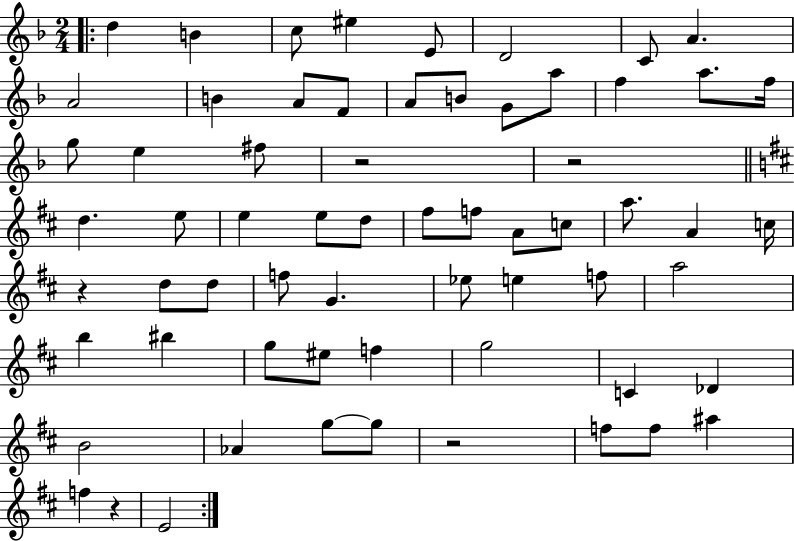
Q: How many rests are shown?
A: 5